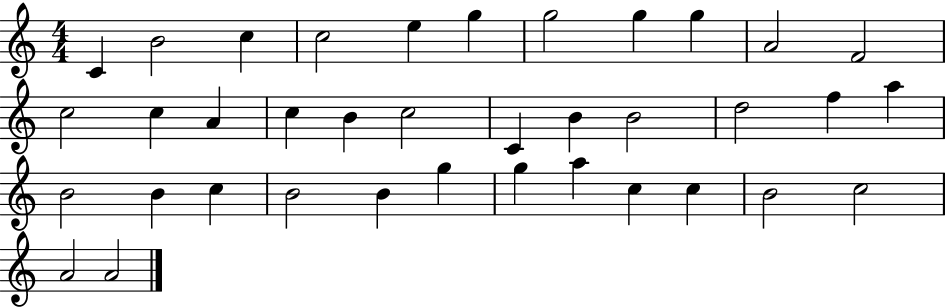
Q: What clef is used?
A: treble